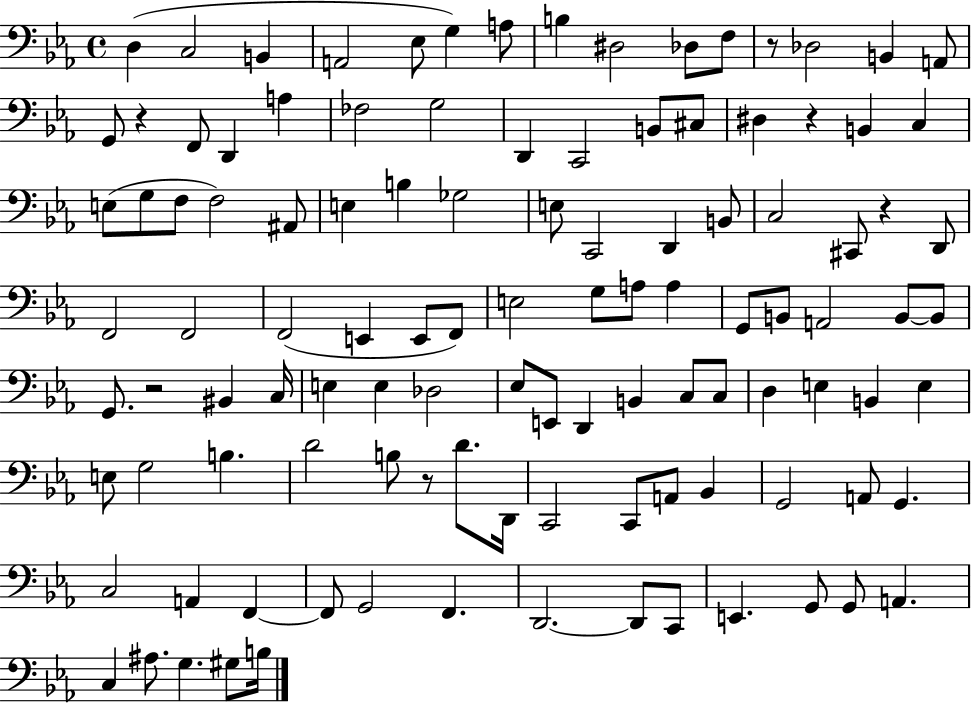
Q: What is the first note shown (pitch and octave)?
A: D3